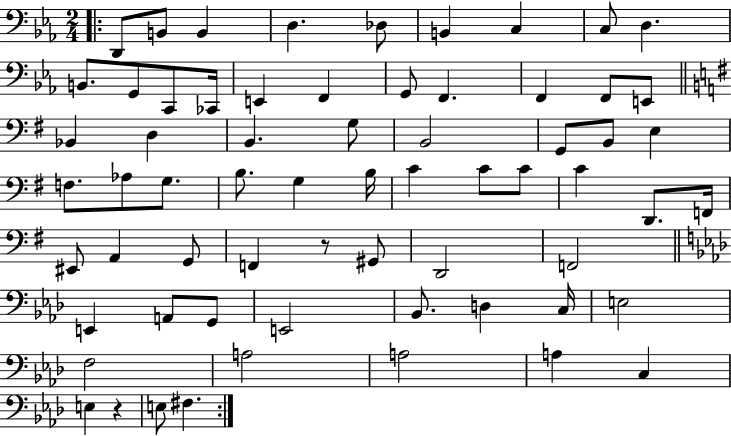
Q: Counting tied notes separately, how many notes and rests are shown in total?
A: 65